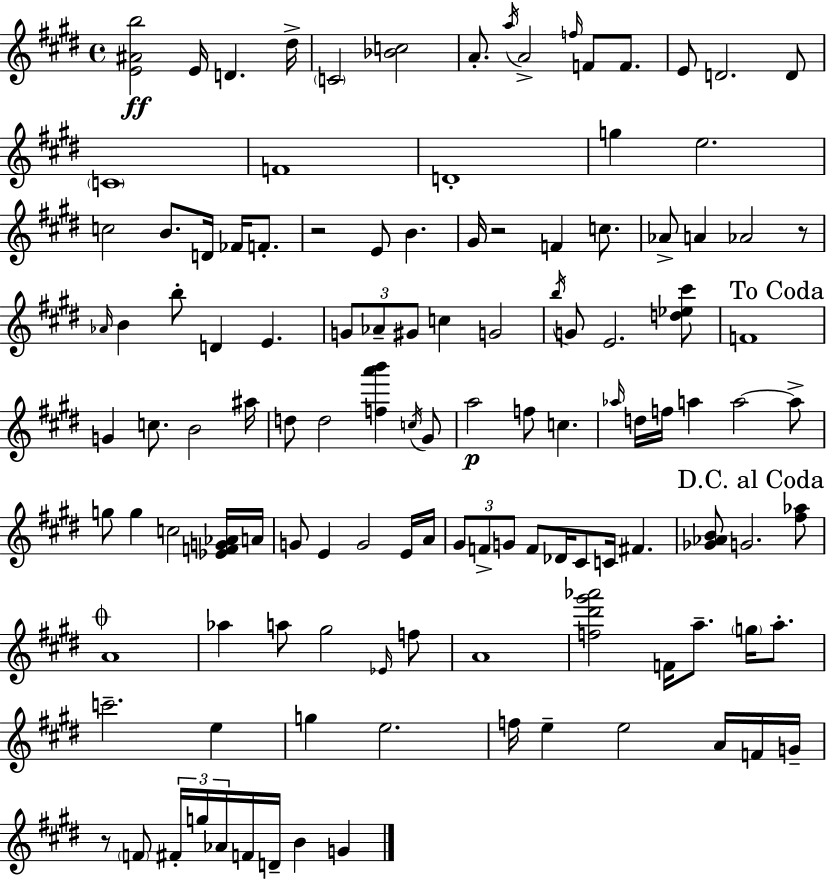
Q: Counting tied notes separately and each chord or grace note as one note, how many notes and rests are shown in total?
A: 121